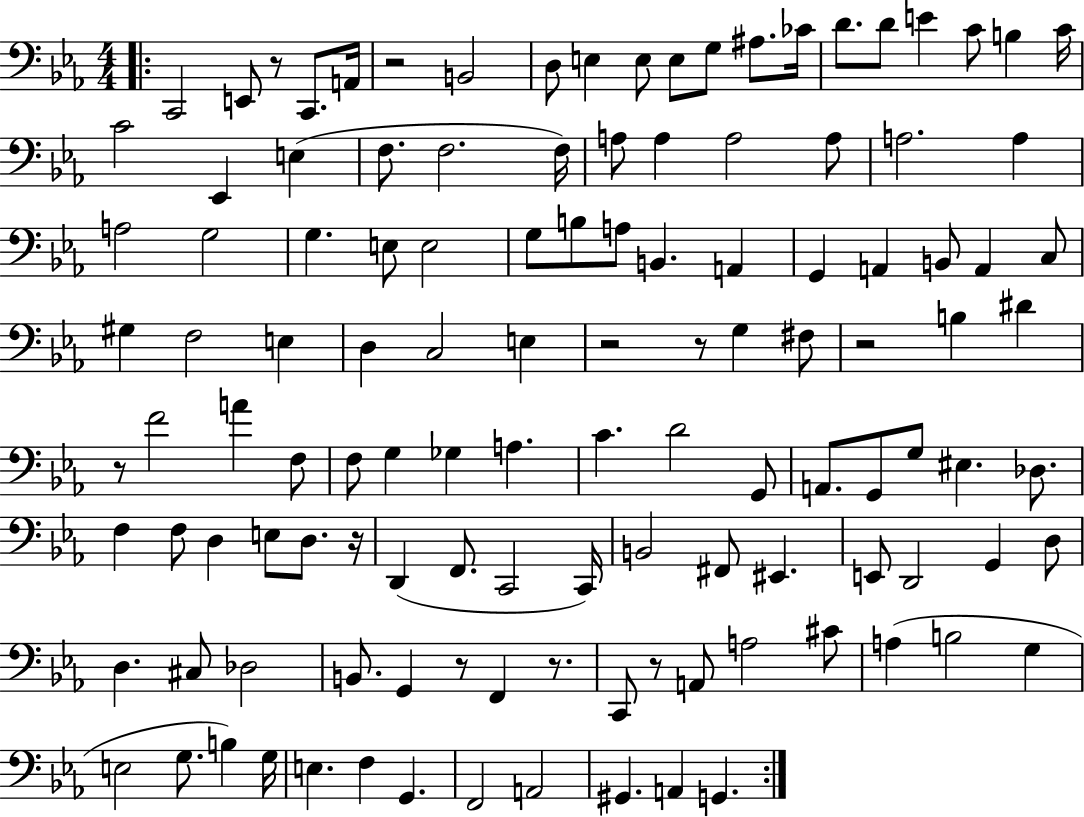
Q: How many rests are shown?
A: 10